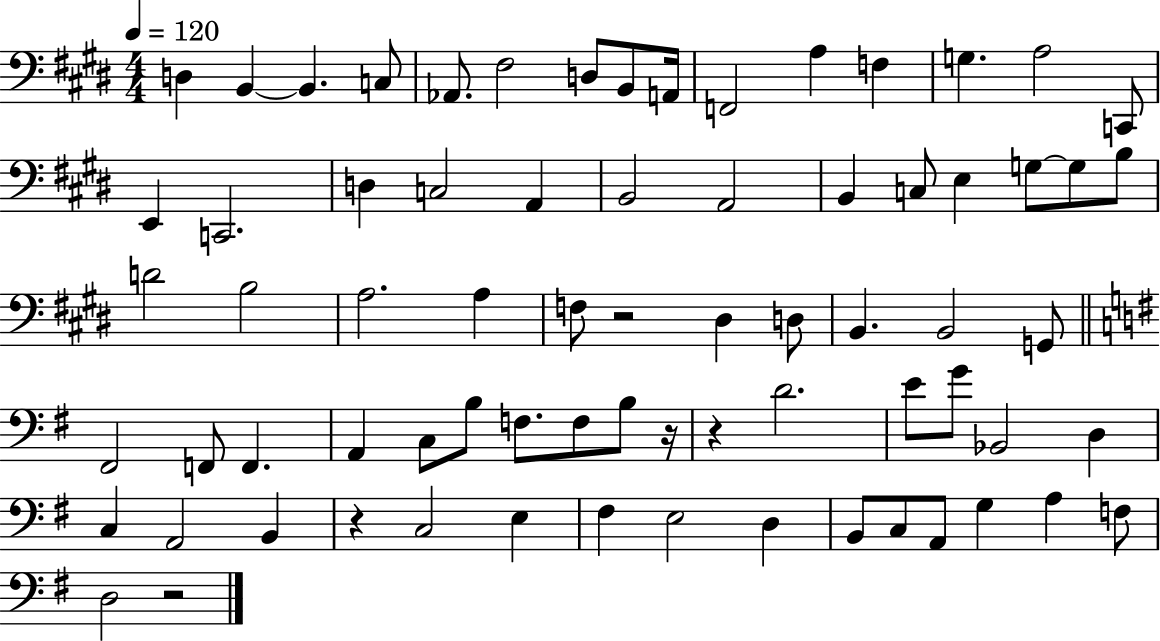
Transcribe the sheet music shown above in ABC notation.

X:1
T:
M:4/4
L:1/8
Q:1/4=120
K:E clef=bass
=D,2 B,,2- B,,3 =C, | _A,,3/2 F,4 =D, B,, =A,,/2 | =F,,4 A,2 =F,2 | =G,3 A,4 =C,, |
E,,2 =C,,6 | =D,2 =C,4 A,,2 | B,,4 A,,4 | B,,2 =C, E,2 =G,- =G, B, |
=D4 B,4 | A,6 A,2 | =F, z4 D,2 =D, | B,,3 B,,4 =G,, ||
K:G clef=bass
F,,4 =F,, =F,,3 | A,,2 C, B, =F,3/2 =F, B, z/2 | z2 D6 | E G _B,,4 D,2 |
C,2 A,,4 B,,2 | z2 C,4 E,2 | F,2 E,4 D,2 | B,, C, A,, G,2 A,2 =F, |
D,4 z4 |]